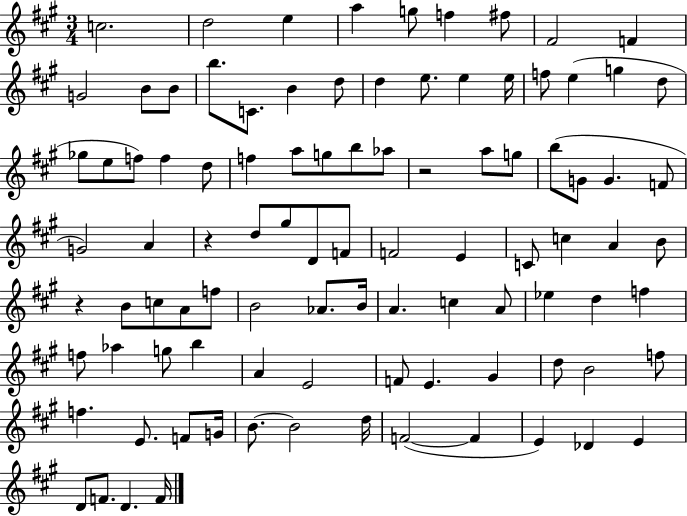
C5/h. D5/h E5/q A5/q G5/e F5/q F#5/e F#4/h F4/q G4/h B4/e B4/e B5/e. C4/e. B4/q D5/e D5/q E5/e. E5/q E5/s F5/e E5/q G5/q D5/e Gb5/e E5/e F5/e F5/q D5/e F5/q A5/e G5/e B5/e Ab5/e R/h A5/e G5/e B5/e G4/e G4/q. F4/e G4/h A4/q R/q D5/e G#5/e D4/e F4/e F4/h E4/q C4/e C5/q A4/q B4/e R/q B4/e C5/e A4/e F5/e B4/h Ab4/e. B4/s A4/q. C5/q A4/e Eb5/q D5/q F5/q F5/e Ab5/q G5/e B5/q A4/q E4/h F4/e E4/q. G#4/q D5/e B4/h F5/e F5/q. E4/e. F4/e G4/s B4/e. B4/h D5/s F4/h F4/q E4/q Db4/q E4/q D4/e F4/e. D4/q. F4/s